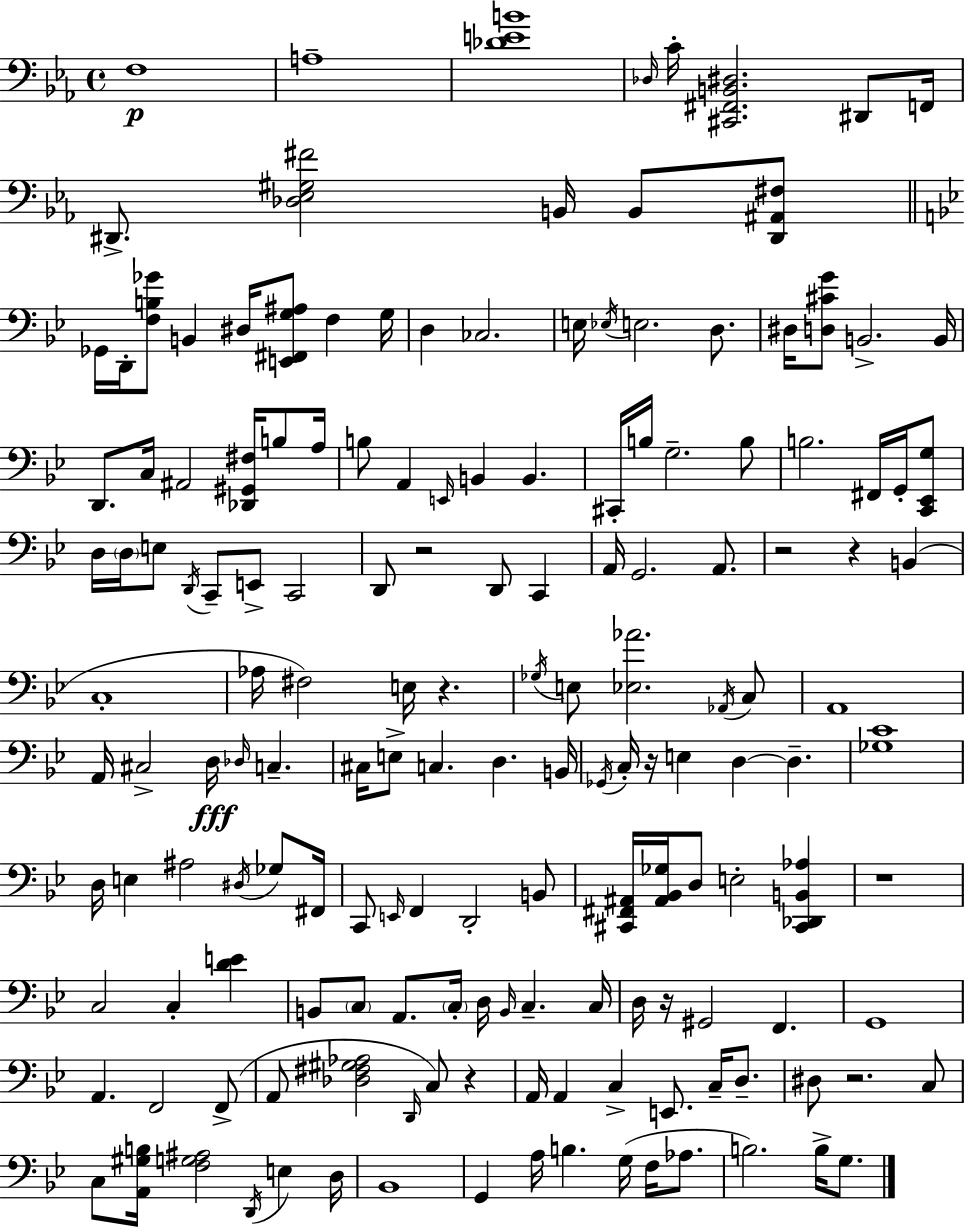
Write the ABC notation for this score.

X:1
T:
M:C
L:1/8
K:Eb clef=bass
!p!F,8 | !tenuto!=A,8 | [_D=E=B]8 | {_D,/2} .C/2 [^C,,^F,,=B,,^D,]6 ^D,, =F,,/2 |
!accent!^D,,3/2 [_D,E,^G,^F]4 =B,,/2 =B,, [^D,,^A,,^F,] ||
K:Bb clef=bass
_G,,/2 .D,,/2 [F,=B,_G] =B,,2 ^D,/2 [=E,,^F,,=G,^A,] =F,2 =G,/2 | D,2 _C,6 | =E,/2 {/_E,/2} =E,6 D,3/2 | ^D,/2 [=D,^CG] !accent!=B,,6 =B,,/2 |
D,,3/2 C,/2 ^A,,4 [_D,,^G,,^F,]/2 =B, =A,/2 | =B, A,,2 {=E,,/2} =B,,2 =B,,3 | .^C,,/2 =B,/2 !tenuto!G,6 =B, | =B,6 ^F,,/2 .G,,/2 [C,,E,,G,] |
D,/2 D,/2 =E, {/D,,/2} !tenuto!C,, !accent!=E,, C,,4 | D,, z4 D,, C,,2 | A,,/2 G,,6 A,,3/2 | z4 z2 (=B,,2 |
.C,8 | _A,/2 ^F,4) =E,/2 z3 | {/_G,/2} =E, [_E,_A]6 {/_A,,/2} C, | A,,8 |
A,,/2 !accent!^C,4 !fff!D,/2 {_D,/2} !tenuto!=C,3 | ^C,/2 !accent!=E, =C,3 D,3 =B,,/2 | {/_G,,/2} .C,/2 z/2 =E,2 D,2- !tenuto!D,3 | [_G,C]8 |
D,/2 =E,2 ^A,4 {/^D,/2} _G, ^F,,/2 | C,, {=E,,/2} F,,2 .D,,4 =B,, | [^C,,^F,,^A,,]/2 [^A,,B,,_G,]/2 D, .=E,4 [^C,,_D,,=B,,_A,]2 | z8 |
C,4 .C,2 [D=E]2 | =B,, C, A,,3/2 .C,/2 D,/2 {=B,,/2} !tenuto!C,3 C,/2 | D,/2 z/2 ^G,,4 F,,3 | G,,8 |
A,,3 F,,4 (!accent!F,, | A,, [_D,^F,^G,_A,]4 {=D,,/2} C,) z2 | A,,/2 A,,2 !accent!C,2 =E,,3/2 !tenuto!C,/2 !tenuto!D,3/2 | ^D, z6 C, |
C, [A,,^G,=B,]/2 [F,=G,^A,]4 {/D,,/2} =E,2 D,/2 | B,,8 | G,,2 A,/2 =B,3 (G,/2 F,/2 _A,3/2 | =B,6) !accent!=B,/2 G,3/2 |]